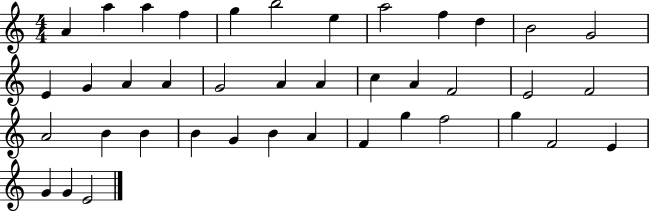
A4/q A5/q A5/q F5/q G5/q B5/h E5/q A5/h F5/q D5/q B4/h G4/h E4/q G4/q A4/q A4/q G4/h A4/q A4/q C5/q A4/q F4/h E4/h F4/h A4/h B4/q B4/q B4/q G4/q B4/q A4/q F4/q G5/q F5/h G5/q F4/h E4/q G4/q G4/q E4/h